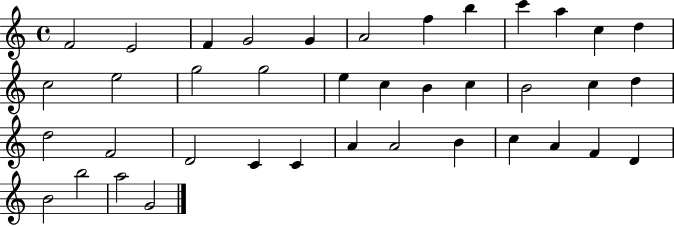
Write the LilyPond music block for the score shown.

{
  \clef treble
  \time 4/4
  \defaultTimeSignature
  \key c \major
  f'2 e'2 | f'4 g'2 g'4 | a'2 f''4 b''4 | c'''4 a''4 c''4 d''4 | \break c''2 e''2 | g''2 g''2 | e''4 c''4 b'4 c''4 | b'2 c''4 d''4 | \break d''2 f'2 | d'2 c'4 c'4 | a'4 a'2 b'4 | c''4 a'4 f'4 d'4 | \break b'2 b''2 | a''2 g'2 | \bar "|."
}